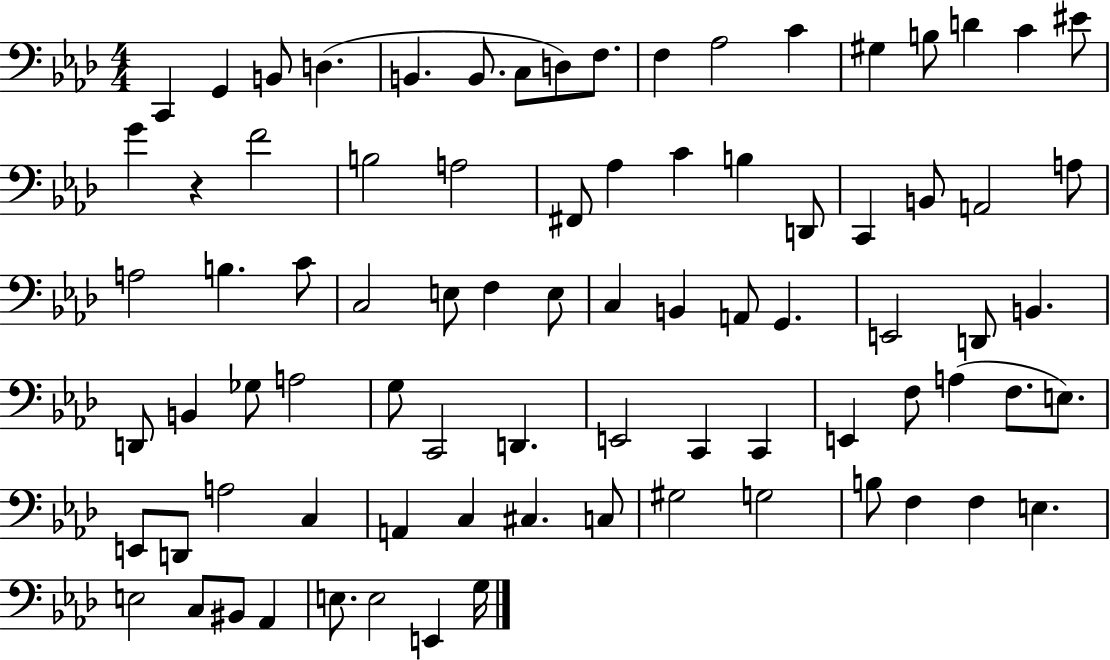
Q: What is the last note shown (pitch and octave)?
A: G3